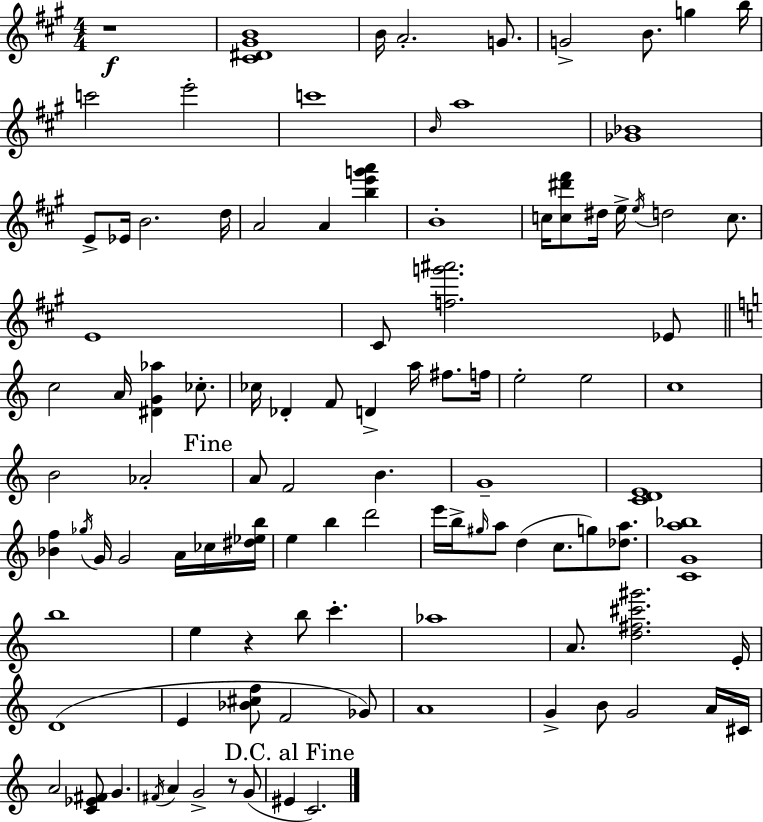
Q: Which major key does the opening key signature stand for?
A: A major